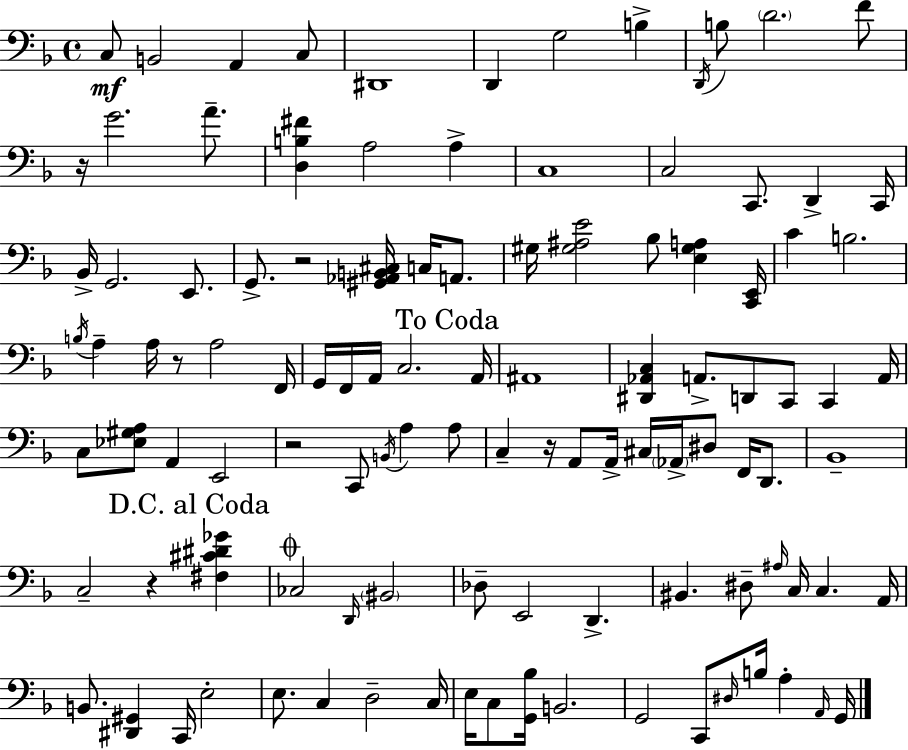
C3/e B2/h A2/q C3/e D#2/w D2/q G3/h B3/q {D2/s} B3/e D4/h. F4/e R/s G4/h. A4/e. [D3,B3,F#4]/q A3/h A3/q C3/w C3/h C2/e. D2/q C2/s Bb2/s G2/h. E2/e. G2/e. R/h [G#2,Ab2,B2,C#3]/s C3/s A2/e. G#3/s [G#3,A#3,E4]/h Bb3/e [E3,G#3,A3]/q [C2,E2]/s C4/q B3/h. {B3/s} A3/q A3/s R/e A3/h F2/s G2/s F2/s A2/s C3/h. A2/s A#2/w [D#2,Ab2,C3]/q A2/e. D2/e C2/e C2/q A2/s C3/e [Eb3,G#3,A3]/e A2/q E2/h R/h C2/e {B2/s} A3/q A3/e C3/q R/s A2/e A2/s C#3/s Ab2/s D#3/e F2/s D2/e. Bb2/w C3/h R/q [F#3,C#4,D#4,Gb4]/q Cb3/h {D2/s} B#2/h Db3/e E2/h D2/q. B#2/q. D#3/e {A#3/s} C3/s C3/q. A2/s B2/e. [D#2,G#2]/q C2/s E3/h E3/e. C3/q D3/h C3/s E3/s C3/e [G2,Bb3]/s B2/h. G2/h C2/e {D#3/s} B3/s A3/q {A2/s} G2/s